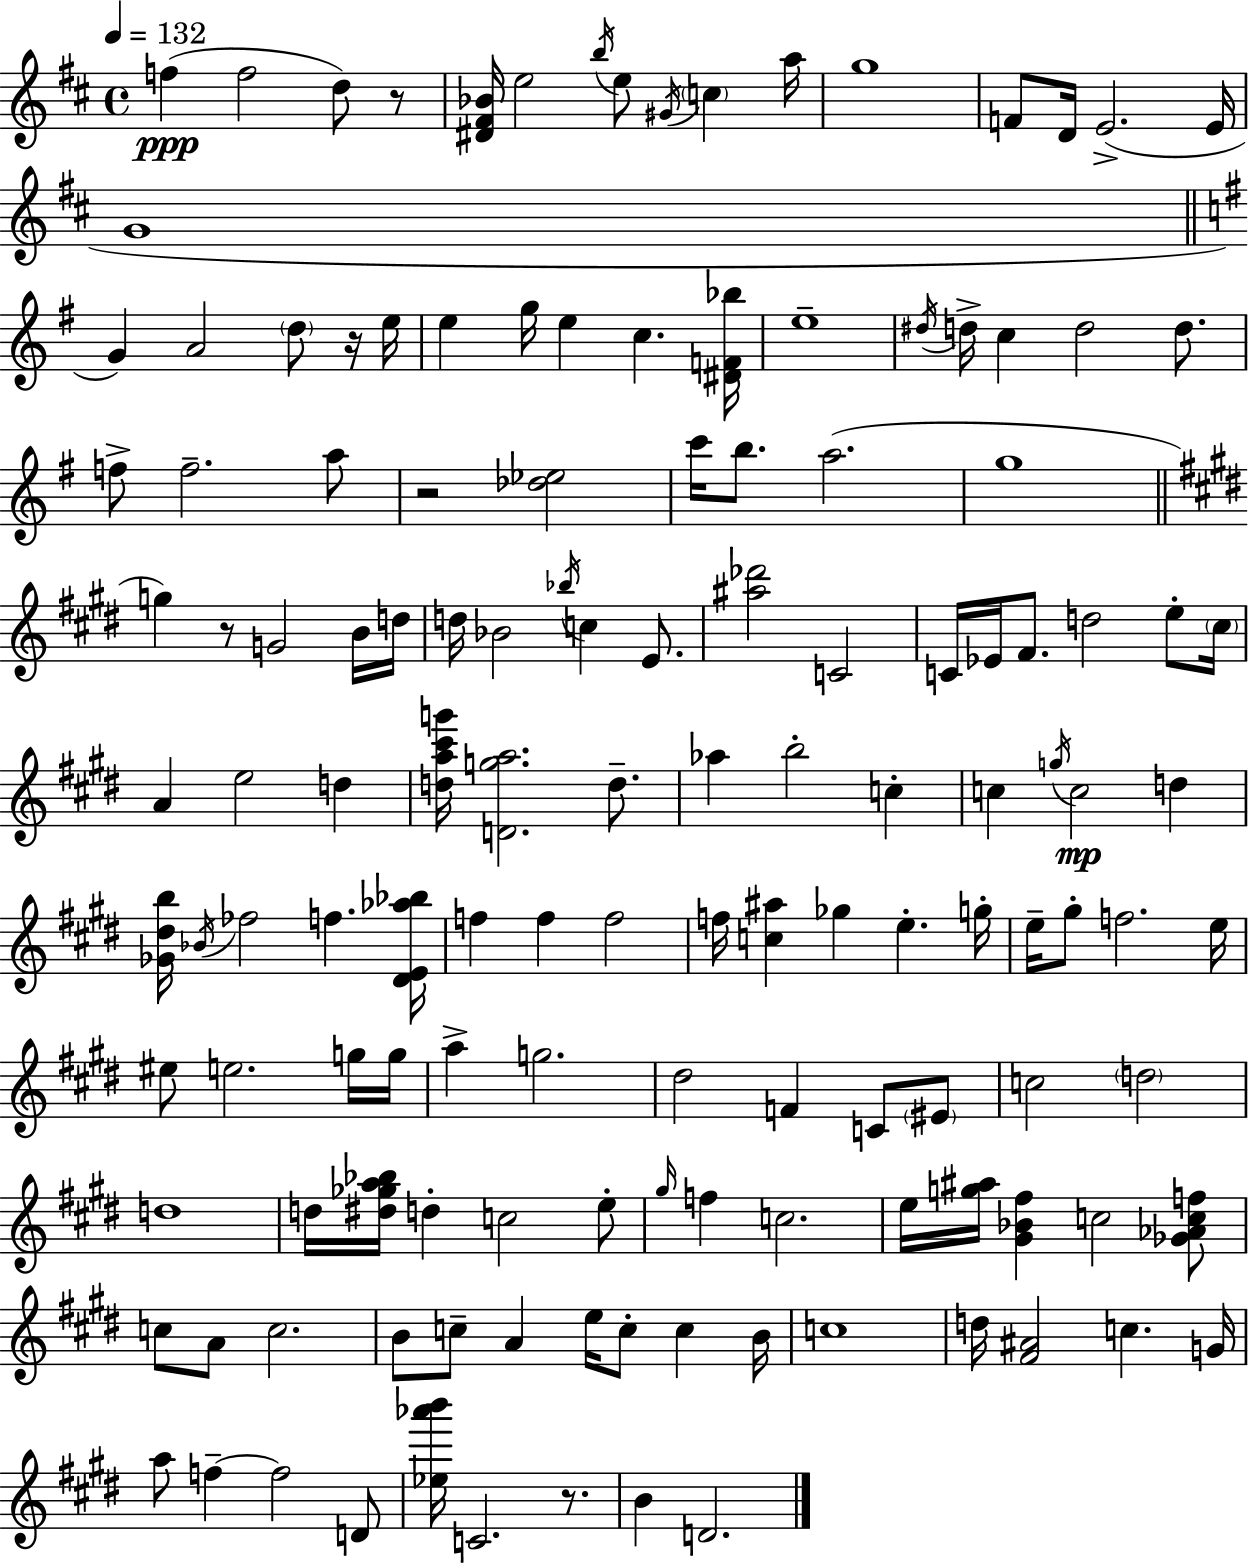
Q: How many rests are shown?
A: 5